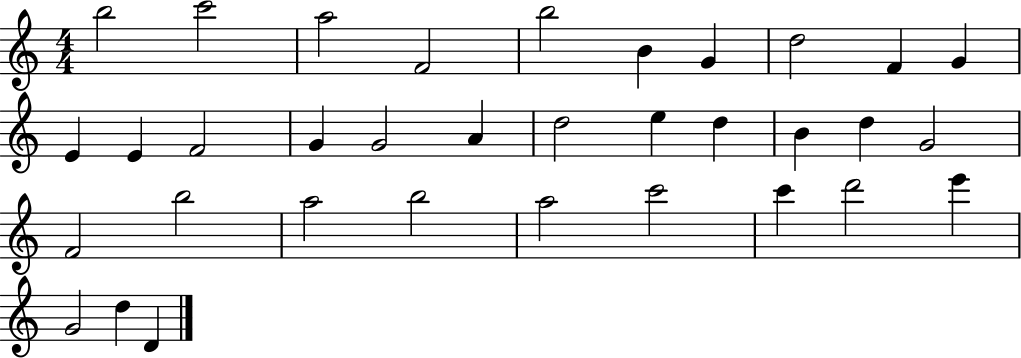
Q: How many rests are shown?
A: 0